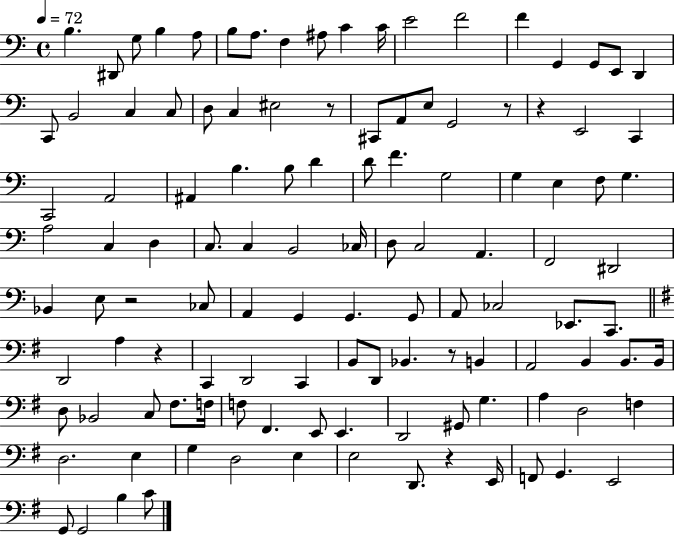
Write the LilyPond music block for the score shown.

{
  \clef bass
  \time 4/4
  \defaultTimeSignature
  \key c \major
  \tempo 4 = 72
  b4. dis,8 g8 b4 a8 | b8 a8. f4 ais8 c'4 c'16 | e'2 f'2 | f'4 g,4 g,8 e,8 d,4 | \break c,8 b,2 c4 c8 | d8 c4 eis2 r8 | cis,8 a,8 e8 g,2 r8 | r4 e,2 c,4 | \break c,2 a,2 | ais,4 b4. b8 d'4 | d'8 f'4. g2 | g4 e4 f8 g4. | \break a2 c4 d4 | c8. c4 b,2 ces16 | d8 c2 a,4. | f,2 dis,2 | \break bes,4 e8 r2 ces8 | a,4 g,4 g,4. g,8 | a,8 ces2 ees,8. c,8. | \bar "||" \break \key e \minor d,2 a4 r4 | c,4 d,2 c,4 | b,8 d,8 bes,4. r8 b,4 | a,2 b,4 b,8. b,16 | \break d8 bes,2 c8 fis8. f16 | f8 fis,4. e,8 e,4. | d,2 gis,8 g4. | a4 d2 f4 | \break d2. e4 | g4 d2 e4 | e2 d,8. r4 e,16 | f,8 g,4. e,2 | \break g,8 g,2 b4 c'8 | \bar "|."
}